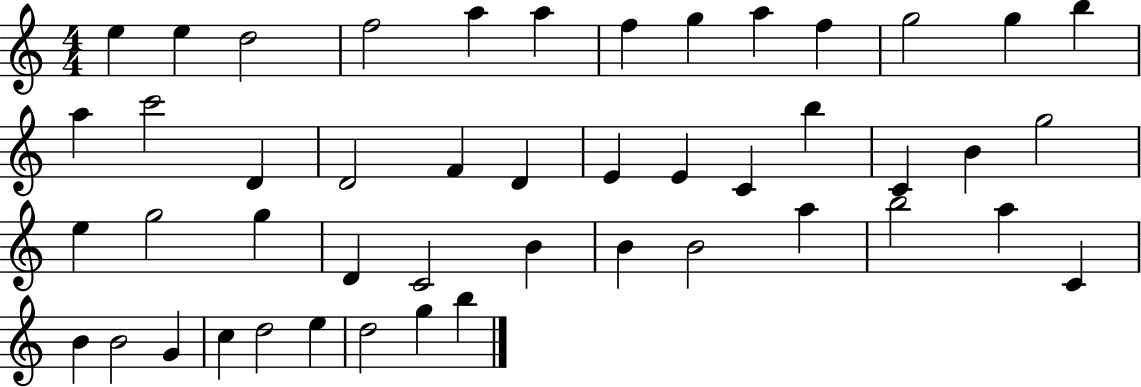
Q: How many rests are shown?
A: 0